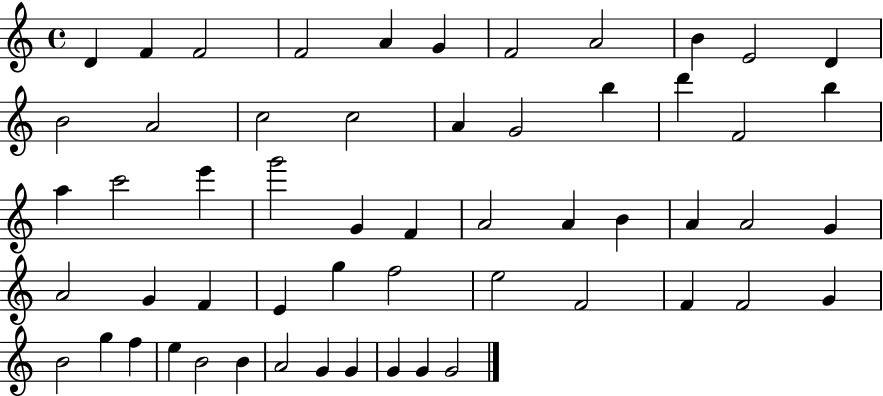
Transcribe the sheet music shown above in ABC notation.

X:1
T:
M:C
L:1/8
K:C
D2 F2 F4 | F4 A2 G2 | F4 A4 | B2 E4 D2 |
B4 A4 | c4 c4 | A2 G4 b2 | d'2 F4 b2 |
a2 c'4 e'2 | g'4 G2 F2 | A4 A2 B2 | A2 A4 G2 |
A4 G2 F2 | E2 g2 f4 | e4 F4 | F2 F4 G2 |
B4 g2 f2 | e2 B4 B2 | A4 G2 G2 | G2 G2 G4 |]